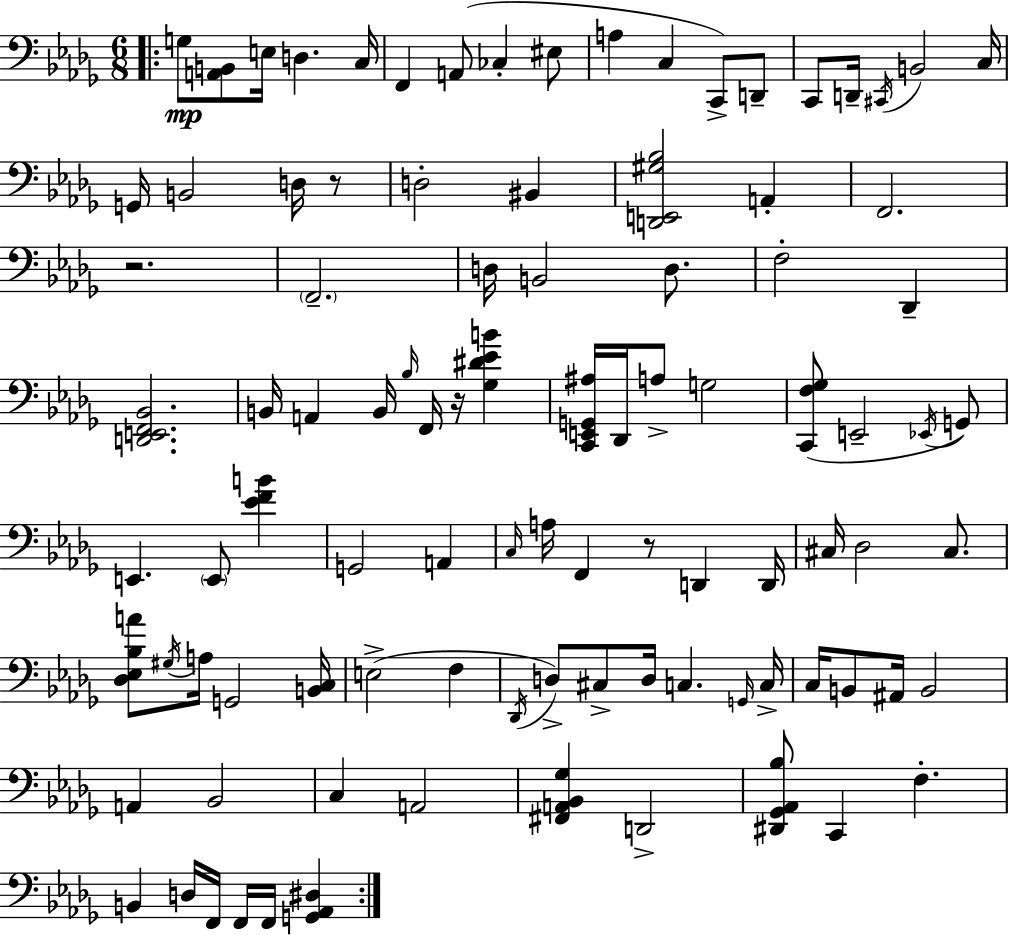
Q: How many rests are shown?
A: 4